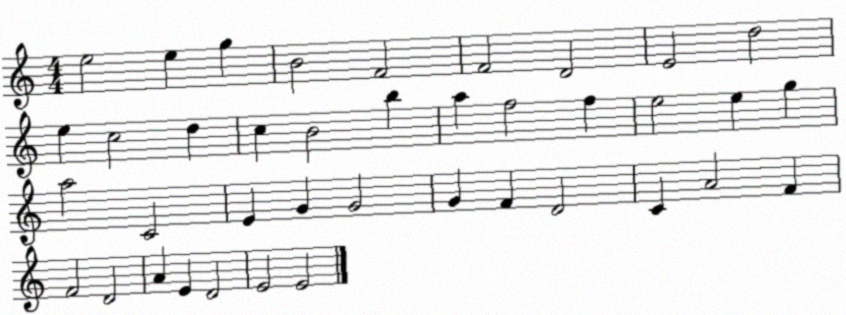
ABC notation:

X:1
T:
M:4/4
L:1/8
K:C
e4 e2 g2 | B4 F4 | F4 D4 | E4 d4 |
e2 c4 d2 | c2 B4 b2 | a2 f4 f2 | e4 e2 g2 |
a4 C4 | E2 G2 G4 | G2 F2 D4 | C2 A4 F2 |
F4 D4 | A2 E2 D4 | E4 E4 |]